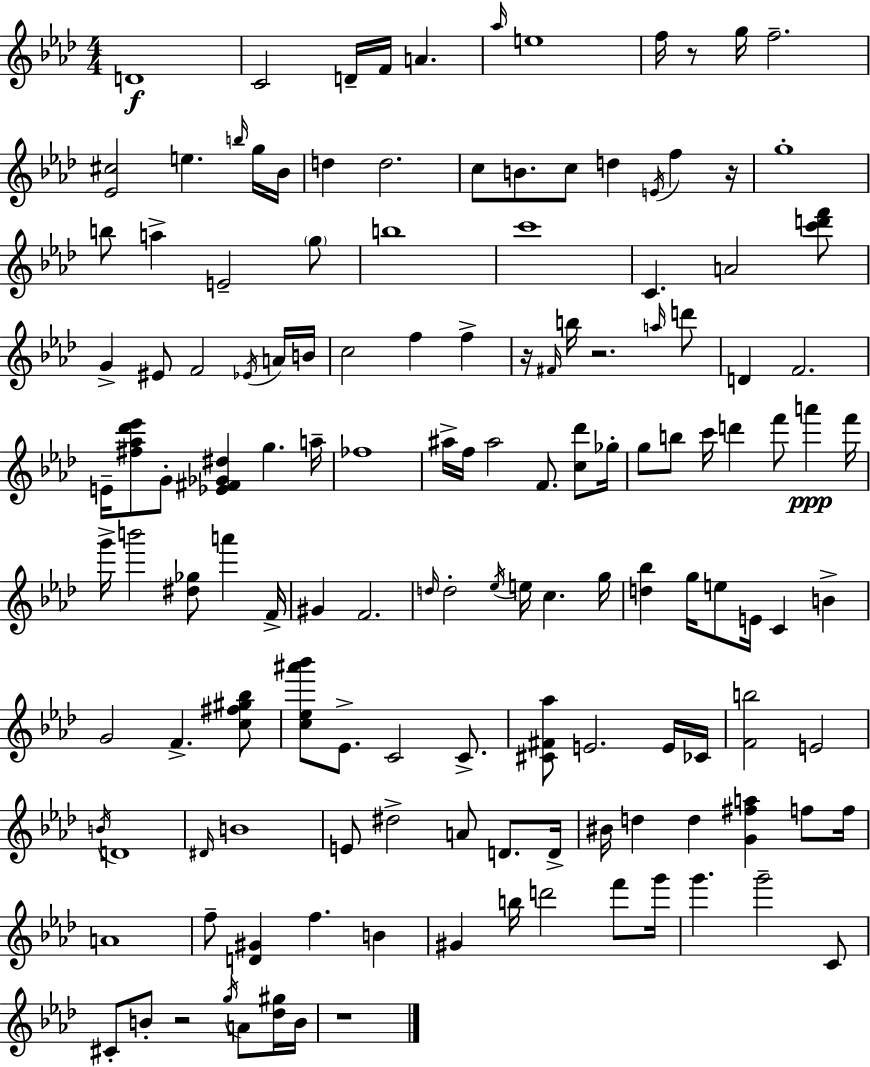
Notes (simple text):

D4/w C4/h D4/s F4/s A4/q. {Ab5/s} E5/w F5/s R/e G5/s F5/h. [Eb4,C#5]/h E5/q. {B5/s} G5/s Bb4/s D5/q D5/h. C5/e B4/e. C5/e D5/q {E4/s} F5/q R/s G5/w B5/e A5/q E4/h G5/e B5/w C6/w C4/q. A4/h [C6,D6,F6]/e G4/q E#4/e F4/h {Eb4/s} A4/s B4/s C5/h F5/q F5/q R/s {F#4/s} B5/s R/h. {A5/s} D6/e D4/q F4/h. E4/s [F#5,Ab5,Db6,Eb6]/e G4/e [Eb4,F#4,Gb4,D#5]/q G5/q. A5/s Fb5/w A#5/s F5/s A#5/h F4/e. [C5,Db6]/e Gb5/s G5/e B5/e C6/s D6/q F6/e A6/q F6/s G6/s B6/h [D#5,Gb5]/e A6/q F4/s G#4/q F4/h. {D5/s} D5/h {Eb5/s} E5/s C5/q. G5/s [D5,Bb5]/q G5/s E5/e E4/s C4/q B4/q G4/h F4/q. [C5,F#5,G#5,Bb5]/e [C5,Eb5,A#6,Bb6]/e Eb4/e. C4/h C4/e. [C#4,F#4,Ab5]/e E4/h. E4/s Cb4/s [F4,B5]/h E4/h {B4/s} D4/w {D#4/s} B4/w E4/e D#5/h A4/e D4/e. D4/s B#4/s D5/q D5/q [G4,F#5,A5]/q F5/e F5/s A4/w F5/e [D4,G#4]/q F5/q. B4/q G#4/q B5/s D6/h F6/e G6/s G6/q. G6/h C4/e C#4/e B4/e R/h {G5/s} A4/e [Db5,G#5]/s B4/s R/w